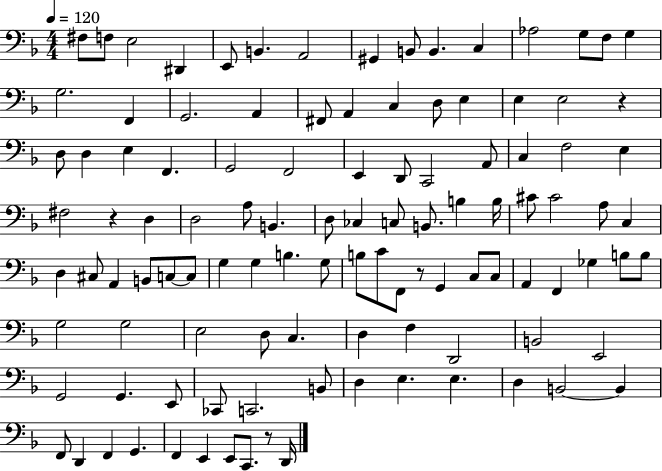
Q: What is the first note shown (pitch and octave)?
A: F#3